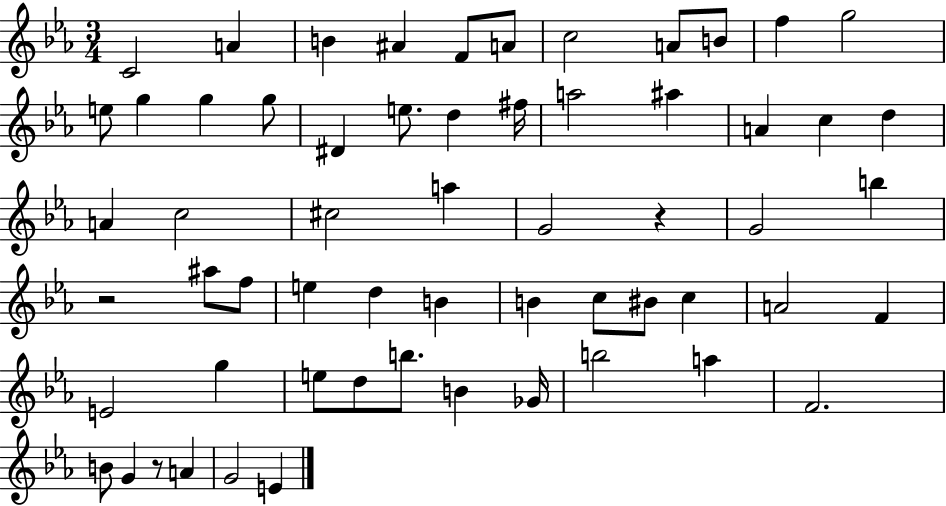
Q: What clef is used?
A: treble